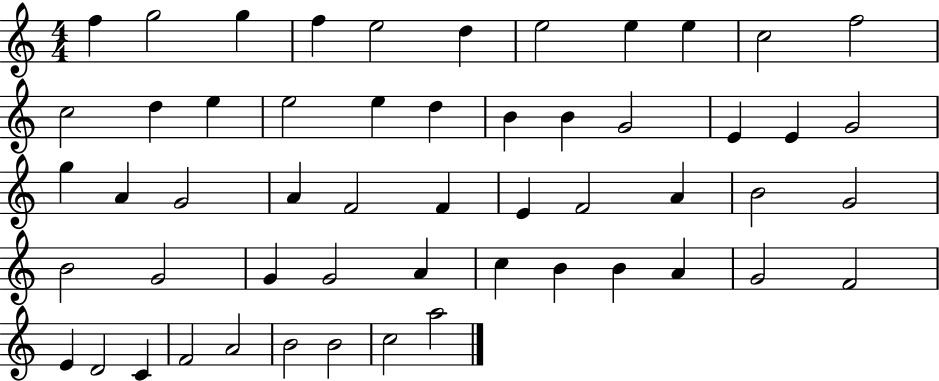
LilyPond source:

{
  \clef treble
  \numericTimeSignature
  \time 4/4
  \key c \major
  f''4 g''2 g''4 | f''4 e''2 d''4 | e''2 e''4 e''4 | c''2 f''2 | \break c''2 d''4 e''4 | e''2 e''4 d''4 | b'4 b'4 g'2 | e'4 e'4 g'2 | \break g''4 a'4 g'2 | a'4 f'2 f'4 | e'4 f'2 a'4 | b'2 g'2 | \break b'2 g'2 | g'4 g'2 a'4 | c''4 b'4 b'4 a'4 | g'2 f'2 | \break e'4 d'2 c'4 | f'2 a'2 | b'2 b'2 | c''2 a''2 | \break \bar "|."
}